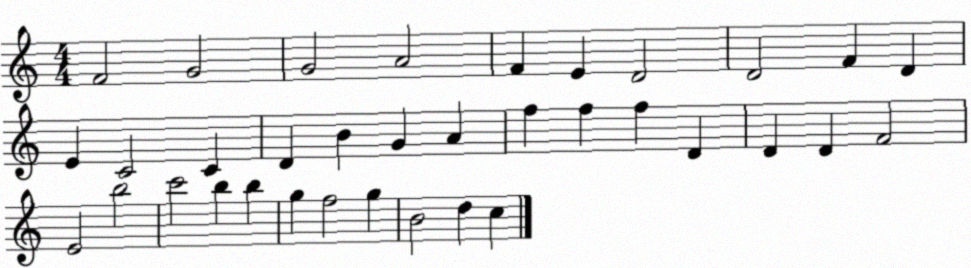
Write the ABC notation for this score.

X:1
T:
M:4/4
L:1/8
K:C
F4 G4 | G4 A4 | F2 E2 D4 | D4 F2 D2 |
E2 C4 C2 | D2 B2 G2 A2 | f2 f2 f2 D2 | D2 D2 F4 |
E4 b4 | c'4 b2 b2 | g2 f4 g2 | B4 d2 c2 |]